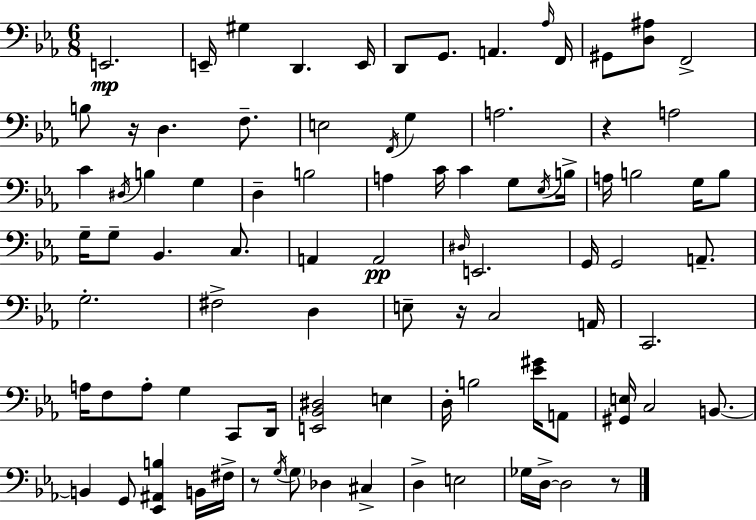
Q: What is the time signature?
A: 6/8